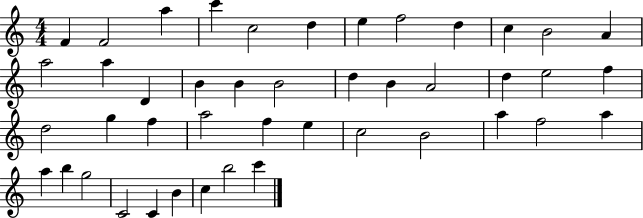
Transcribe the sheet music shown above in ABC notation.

X:1
T:
M:4/4
L:1/8
K:C
F2 F4 a2 | c'2 c4 d2 | e2 f4 d2 | c2 B4 A2 |
a4 a2 D2 | B2 B2 B4 | d2 B2 A4 | d2 e4 f2 |
d4 g2 f2 | a4 f2 e2 | c4 B4 | a2 f4 a2 |
a2 b2 g4 | C4 C2 B2 | c2 b4 c'2 |]